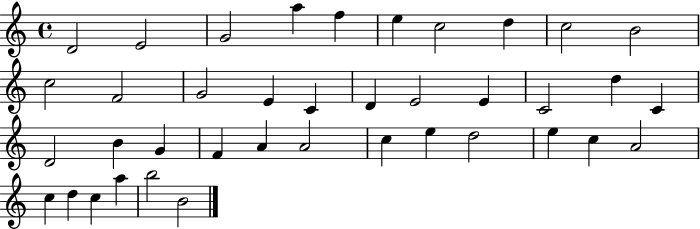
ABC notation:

X:1
T:
M:C
L:1/8
K:C
D4 E4 | G4 a2 f2 | e2 c4 d2 | c4 B4 |
c4 F4 | G4 E2 C2 | D2 E4 E2 | C4 d2 C2 |
D4 B2 G2 | F2 A2 A4 | c2 e2 d4 | e2 c2 A4 |
c2 d2 c2 a2 | b4 B4 |]